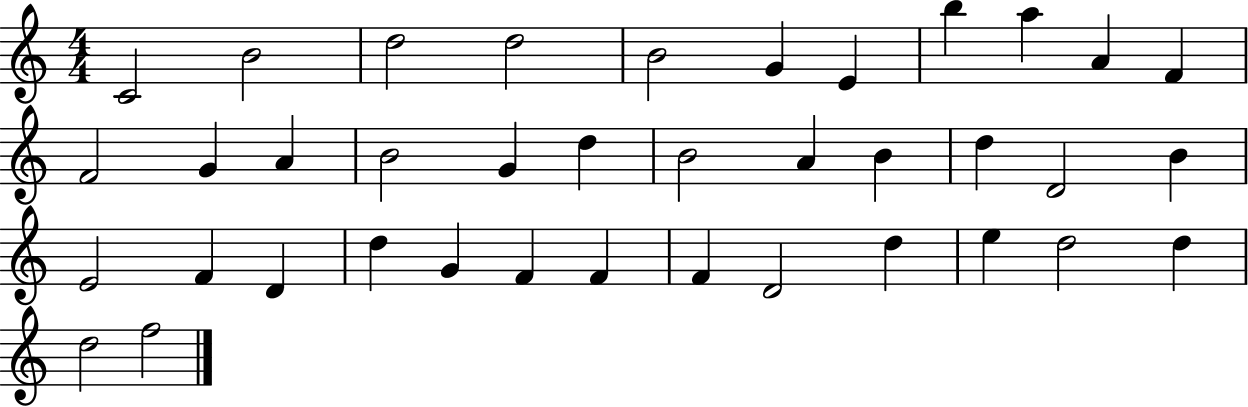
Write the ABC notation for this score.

X:1
T:
M:4/4
L:1/8
K:C
C4 B4 | d4 d4 | B4 G2 E2 | b2 a2 A2 F2 |
F4 G2 A2 | B4 G2 d2 | B4 A2 B2 | d2 D4 B2 |
E4 F2 D2 | d2 G2 F2 F2 | F2 D4 d2 | e2 d4 d2 |
d4 f4 |]